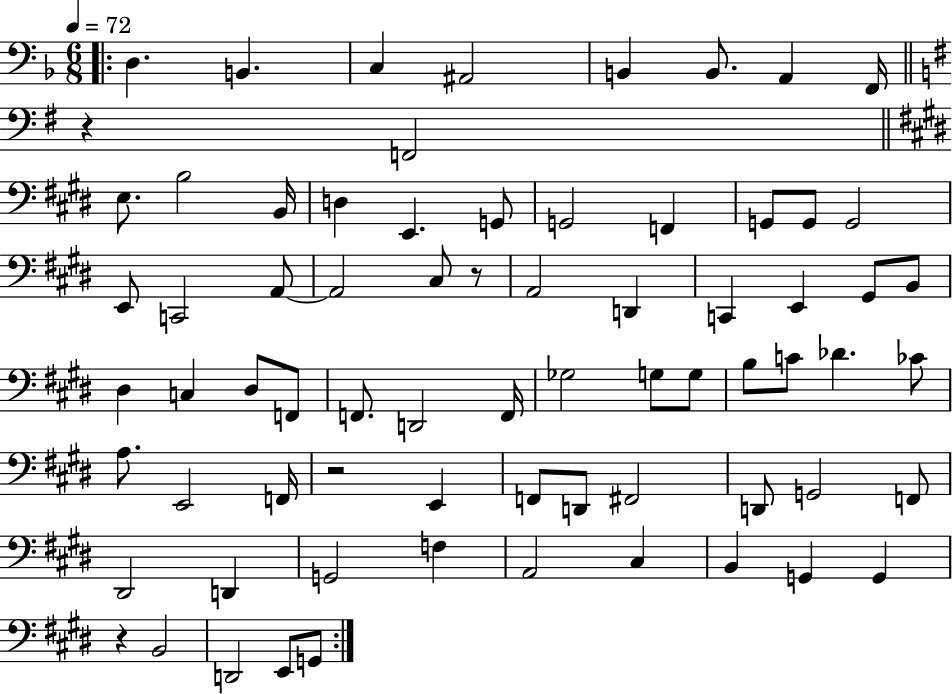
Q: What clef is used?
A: bass